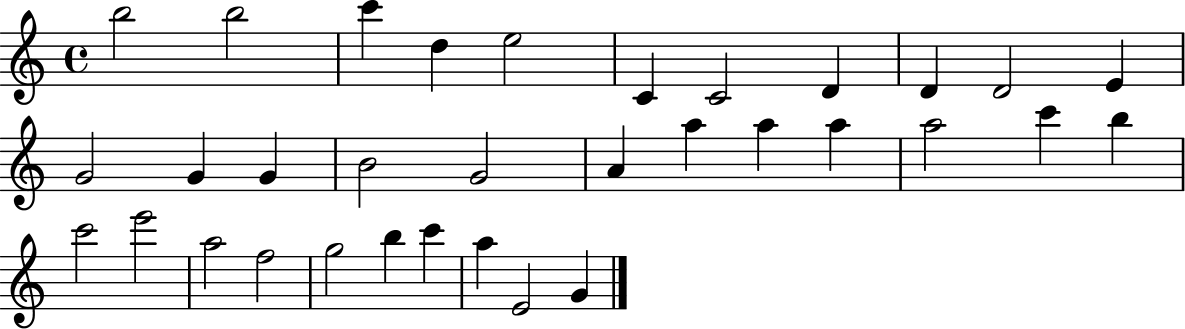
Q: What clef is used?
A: treble